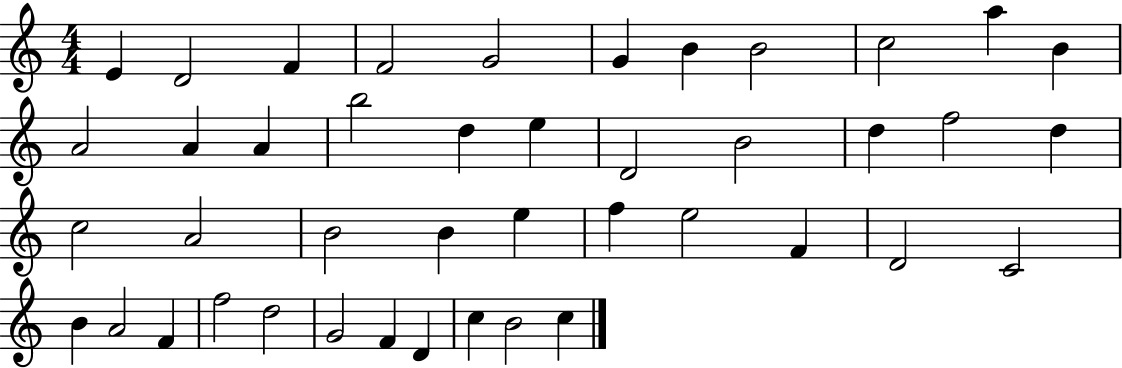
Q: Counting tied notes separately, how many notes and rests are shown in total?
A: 43